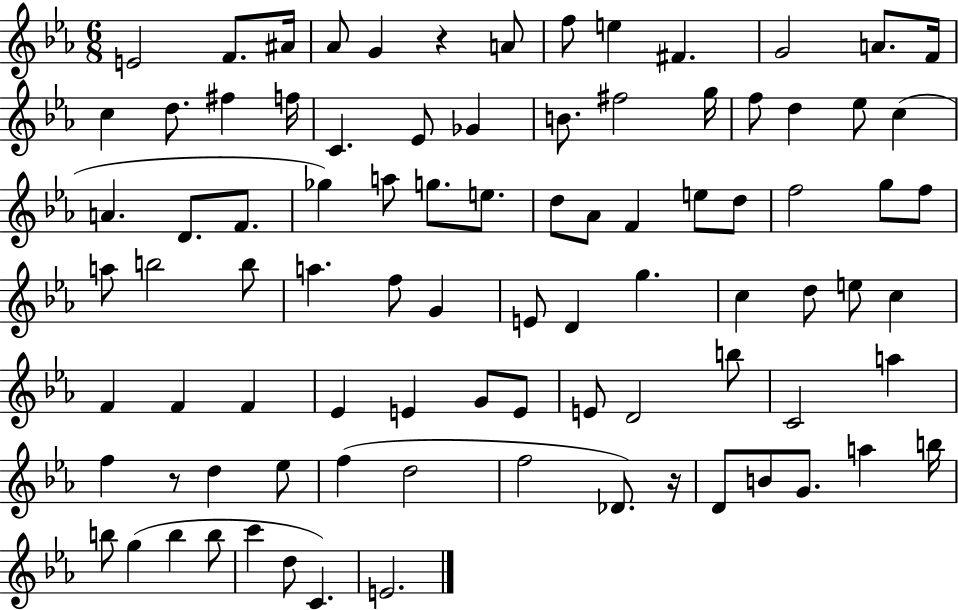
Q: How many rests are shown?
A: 3